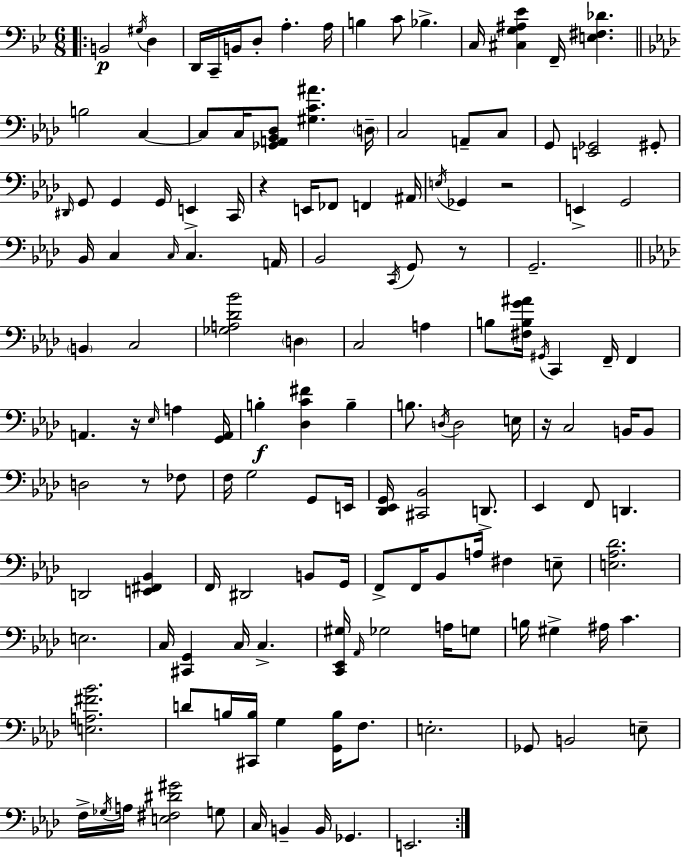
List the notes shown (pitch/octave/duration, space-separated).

B2/h {G#3/s} D3/q D2/s C2/s B2/s D3/e A3/q. A3/s B3/q C4/e Bb3/q. C3/s [C#3,G3,A#3,Eb4]/q F2/s [E3,F#3,Db4]/q. B3/h C3/q C3/e C3/s [Gb2,A2,Bb2,Db3]/e [G#3,C4,A#4]/q. D3/s C3/h A2/e C3/e G2/e [E2,Gb2]/h G#2/e {D#2/s} G2/e G2/q G2/s E2/q C2/s R/q E2/s Fb2/e F2/q A#2/s {E3/s} Gb2/q R/h E2/q G2/h Bb2/s C3/q {C3/s} C3/q. A2/s Bb2/h {C2/s} G2/e R/e G2/h. B2/q C3/h [Gb3,A3,Db4,Bb4]/h D3/q C3/h A3/q B3/e [F#3,B3,G4,A#4]/s {G#2/s} C2/q F2/s F2/q A2/q. R/s {Eb3/s} A3/q [G2,A2]/s B3/q [Db3,C4,F#4]/q B3/q B3/e. {D3/s} D3/h E3/s R/s C3/h B2/s B2/e D3/h R/e Fb3/e F3/s G3/h G2/e E2/s [Db2,Eb2,G2]/s [C#2,Bb2]/h D2/e. Eb2/q F2/e D2/q. D2/h [E2,F#2,Bb2]/q F2/s D#2/h B2/e G2/s F2/e F2/s Bb2/e A3/s F#3/q E3/e [E3,Ab3,Db4]/h. E3/h. C3/s [C#2,G2]/q C3/s C3/q. [C2,Eb2,G#3]/s {Ab2/s} Gb3/h A3/s G3/e B3/s G#3/q A#3/s C4/q. [E3,A3,F#4,Bb4]/h. D4/e B3/s [C#2,B3]/s G3/q [G2,B3]/s F3/e. E3/h. Gb2/e B2/h E3/e F3/s {Gb3/s} A3/s [E3,F#3,D#4,G#4]/h G3/e C3/s B2/q B2/s Gb2/q. E2/h.